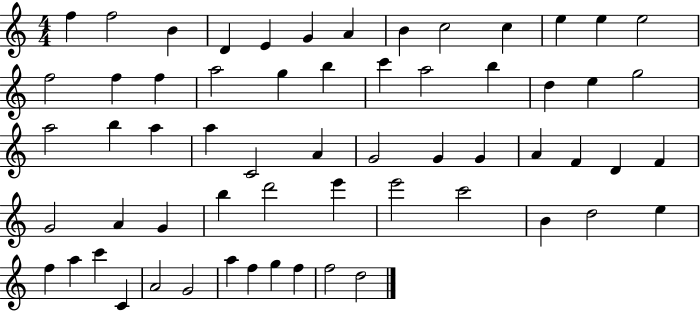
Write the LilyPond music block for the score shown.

{
  \clef treble
  \numericTimeSignature
  \time 4/4
  \key c \major
  f''4 f''2 b'4 | d'4 e'4 g'4 a'4 | b'4 c''2 c''4 | e''4 e''4 e''2 | \break f''2 f''4 f''4 | a''2 g''4 b''4 | c'''4 a''2 b''4 | d''4 e''4 g''2 | \break a''2 b''4 a''4 | a''4 c'2 a'4 | g'2 g'4 g'4 | a'4 f'4 d'4 f'4 | \break g'2 a'4 g'4 | b''4 d'''2 e'''4 | e'''2 c'''2 | b'4 d''2 e''4 | \break f''4 a''4 c'''4 c'4 | a'2 g'2 | a''4 f''4 g''4 f''4 | f''2 d''2 | \break \bar "|."
}